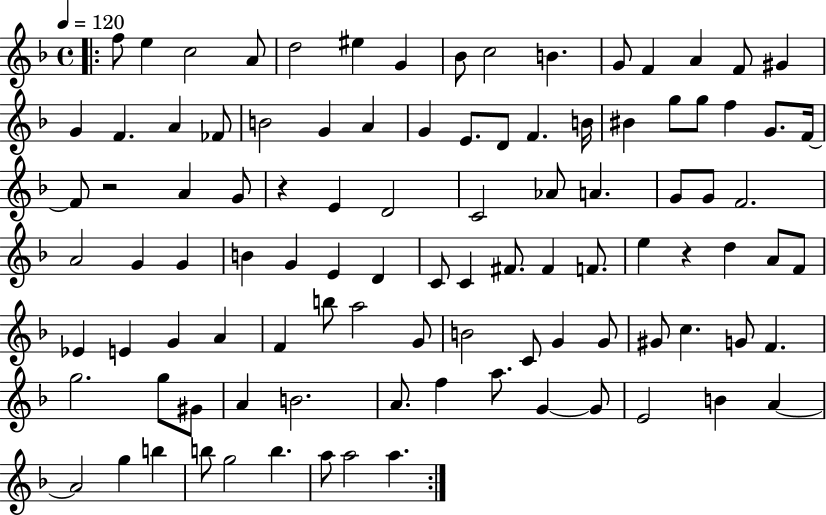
X:1
T:
M:C
L:1/8
Q:1/4=120
K:F
|: f e2 c4 A | d4 ^e2 G2 | B c4 =B3 | G F2 A2 F ^G2 |
G2 F3 A2 _F | =B4 G2 A2 | G2 E3/2 D F3 =B/2 | ^B2 g g f2 G3/2 F/2- |
F z4 A2 G | z2 E2 D4 | C4 _A =A3 | G G F6 |
A4 G2 G2 | =B2 G2 E2 D2 | C C2 ^F3/2 ^F2 =F3/2 | e2 z2 d2 A F |
_E2 =E2 G2 A2 | F2 =b a4 G | =B4 C G2 G | ^G c3 =G F3 |
g6 g ^G | A2 =B6 | A3/2 f2 a3/2 G2- G | E4 =B2 A2- |
A4 g2 =b2 | =b g4 =b3 | a a4 a3 :|